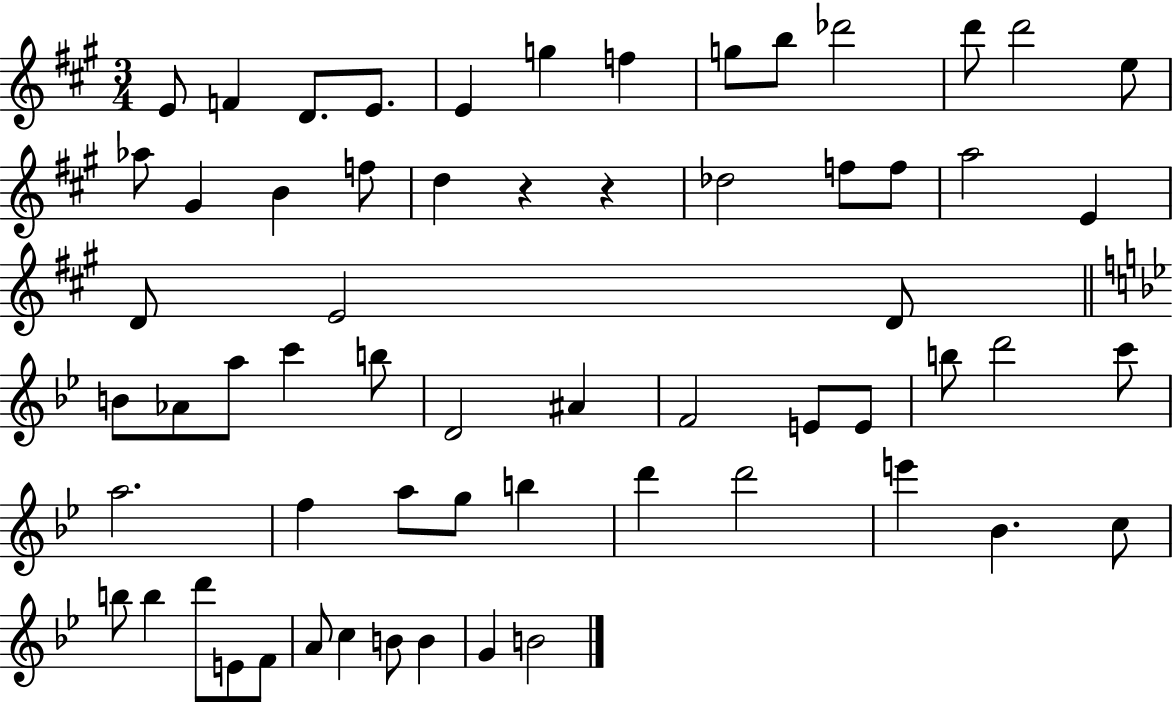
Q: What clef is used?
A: treble